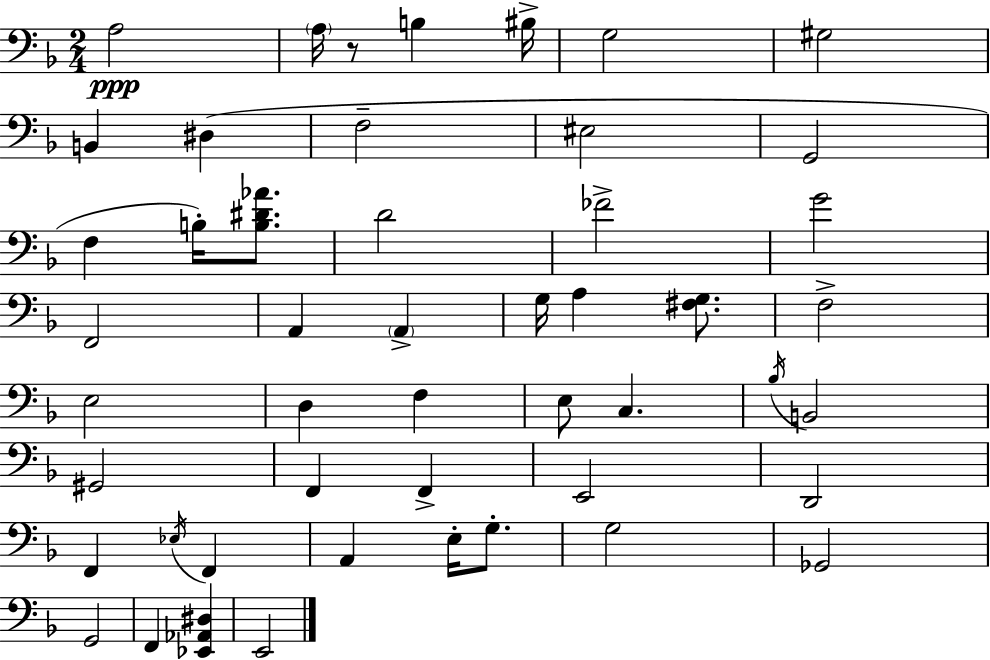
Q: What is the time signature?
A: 2/4